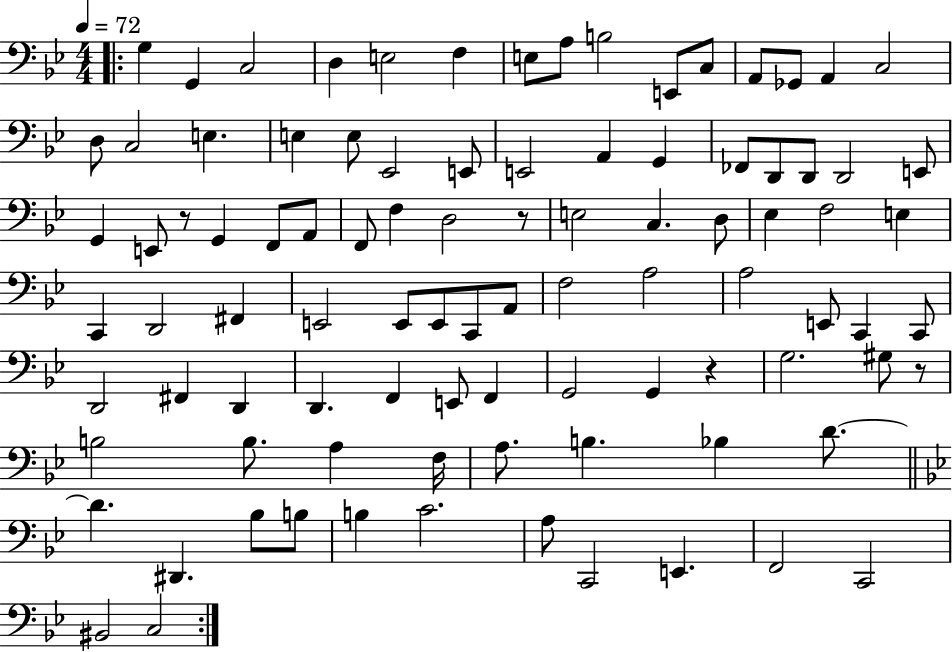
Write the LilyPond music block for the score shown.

{
  \clef bass
  \numericTimeSignature
  \time 4/4
  \key bes \major
  \tempo 4 = 72
  \repeat volta 2 { \bar ".|:" g4 g,4 c2 | d4 e2 f4 | e8 a8 b2 e,8 c8 | a,8 ges,8 a,4 c2 | \break d8 c2 e4. | e4 e8 ees,2 e,8 | e,2 a,4 g,4 | fes,8 d,8 d,8 d,2 e,8 | \break g,4 e,8 r8 g,4 f,8 a,8 | f,8 f4 d2 r8 | e2 c4. d8 | ees4 f2 e4 | \break c,4 d,2 fis,4 | e,2 e,8 e,8 c,8 a,8 | f2 a2 | a2 e,8 c,4 c,8 | \break d,2 fis,4 d,4 | d,4. f,4 e,8 f,4 | g,2 g,4 r4 | g2. gis8 r8 | \break b2 b8. a4 f16 | a8. b4. bes4 d'8.~ | \bar "||" \break \key bes \major d'4. dis,4. bes8 b8 | b4 c'2. | a8 c,2 e,4. | f,2 c,2 | \break bis,2 c2 | }
}